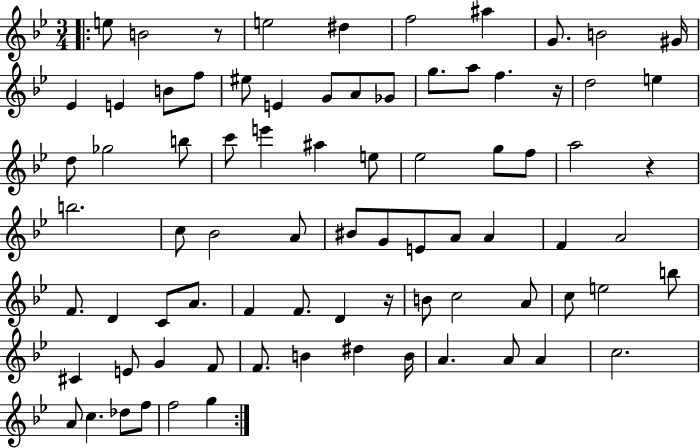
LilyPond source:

{
  \clef treble
  \numericTimeSignature
  \time 3/4
  \key bes \major
  \repeat volta 2 { \bar ".|:" e''8 b'2 r8 | e''2 dis''4 | f''2 ais''4 | g'8. b'2 gis'16 | \break ees'4 e'4 b'8 f''8 | eis''8 e'4 g'8 a'8 ges'8 | g''8. a''8 f''4. r16 | d''2 e''4 | \break d''8 ges''2 b''8 | c'''8 e'''4 ais''4 e''8 | ees''2 g''8 f''8 | a''2 r4 | \break b''2. | c''8 bes'2 a'8 | bis'8 g'8 e'8 a'8 a'4 | f'4 a'2 | \break f'8. d'4 c'8 a'8. | f'4 f'8. d'4 r16 | b'8 c''2 a'8 | c''8 e''2 b''8 | \break cis'4 e'8 g'4 f'8 | f'8. b'4 dis''4 b'16 | a'4. a'8 a'4 | c''2. | \break a'8 c''4. des''8 f''8 | f''2 g''4 | }
}